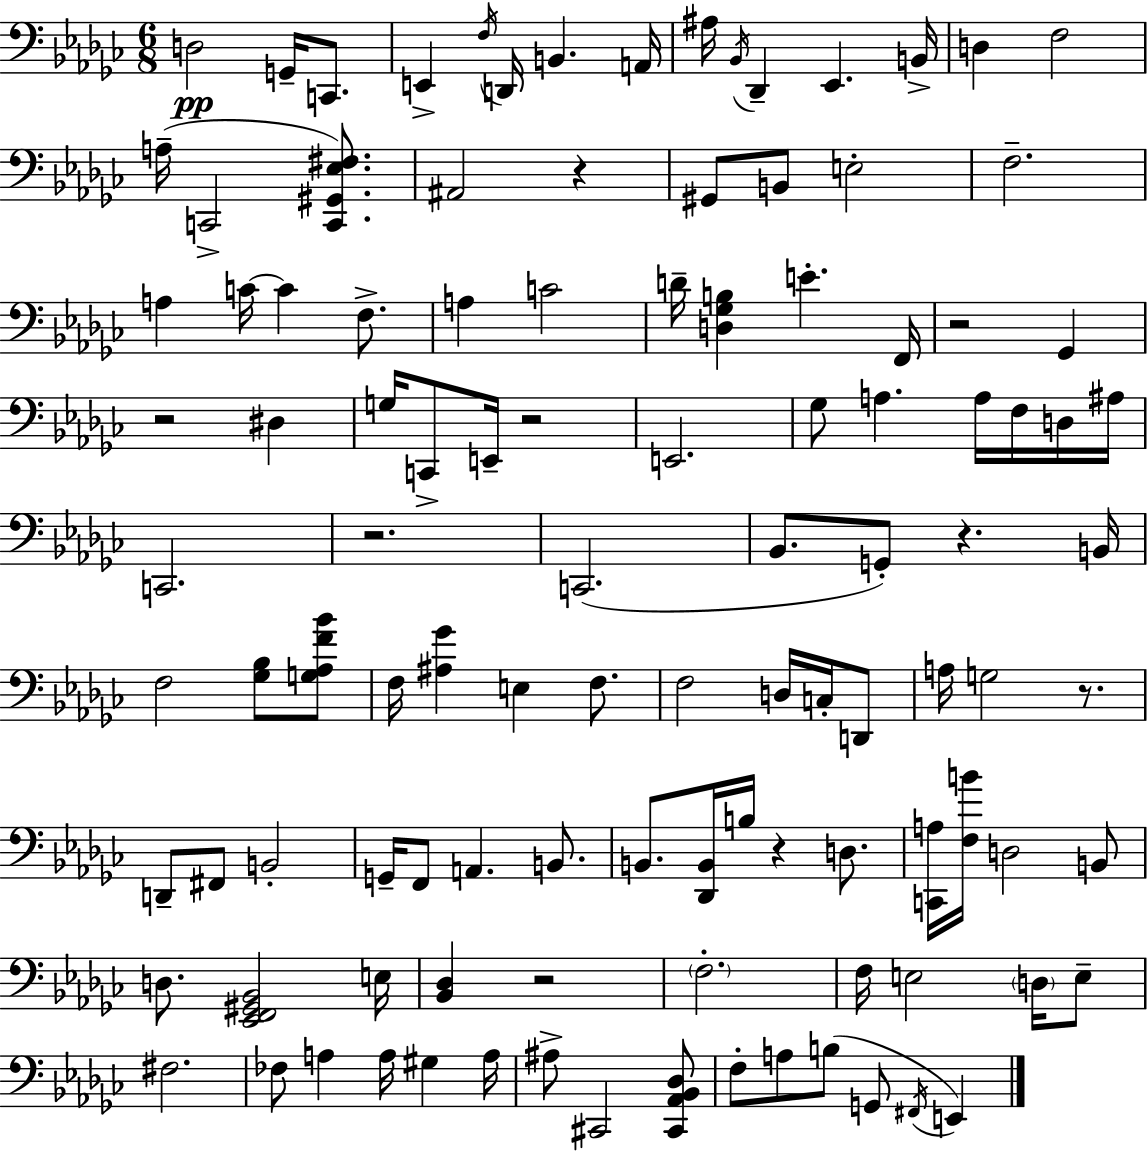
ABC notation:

X:1
T:
M:6/8
L:1/8
K:Ebm clef=bass
!pp!=D,4 !tenuto!=G,,/2 =C,,3/2 | !accent!=E,,2 {/F,/2} =D,,/2 =B,,3 =A,,/2 | ^A,/2 {/B,,/2} !tenuto!D,,2 E,,3 !accent!=B,,/2 | =D,2 F,4 |
(!tenuto!=A,/2 !accent!=C,,4 [=C,,^G,,E,^F,]3/2) | ^A,,4 z2 | ^G,, =B,, .=E,4 | !tenuto!F,6 |
=A,2 =C/2- =C2 !accent!F,3/2 | =A,2 =C4 | !tenuto!=D/2 [=D,G,=B,]2 .=E3 F,,/2 | z4 G,,2 |
z4 ^D,2 | =G,/2 !accent!=C,, !tenuto!=E,,/2 z4 | =E,,6 | G, =A,3 =A,/2 F,/2 =D,/2 ^A,/2 |
=C,,6 | z6 | (=C,,6 | B,,3/2 .=G,,) z3 =B,,/2 |
F,4 [G,B,] [=G,A,FB] | F,/2 [^A,G]2 =E,2 F,3/2 | F,4 =D,/2 .=C,/2 =D,, | =A,/2 =G,4 z3/2 |
!tenuto!=D,, ^F,, .=B,,4 | !tenuto!=G,,/2 F,, =A,,3 =B,,3/2 | =B,,3/2 [D,,=B,,]/2 =B,/2 z2 =D,3/2 | [=C,,=A,]/2 [F,=B]/2 =D,4 =B,, |
=D,3/2 [E,,F,,^G,,B,,]4 =E,/2 | [B,,D,]2 z4 | .F,6 | F,/2 =E,4 =D,/2 !tenuto!=E, |
^F,6 | _F, =A,2 =A,/2 ^G,2 =A,/2 | !accent!^A, ^C,,4 [^C,,_A,,B,,D,] | .F, =A, (=B, =G,, {/^F,,/2} =E,,2) |]